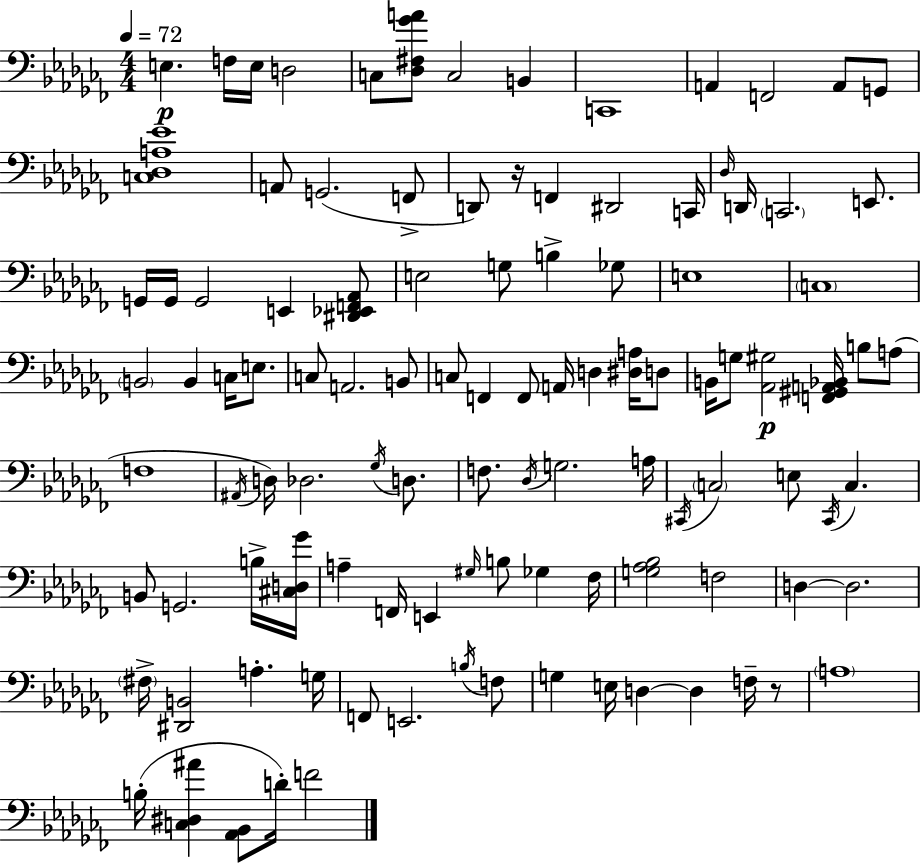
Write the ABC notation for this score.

X:1
T:
M:4/4
L:1/8
Q:1/4=72
K:Abm clef=bass
!p!=E,3 =F,/2 =E,/2 =D,4 | =C, [D,^F,G=A] =C,4 =B,,2 | =C,,8 | =A,,2 =F,,4 =A,, =G,, |
[=C,D,=A,E]8 | =A,, (=G,,6 !accent!=F,, | =D,,) z/2 =F,,2 ^D,,4 =C,,/2 | {D,/2} =D,,/2 =C,,6 =E,,3/2 |
=G,,/2 =G,,/2 =G,,4 =E,,2 [^D,,_E,,=F,,A,,] | =E,4 =G, !accent!=B,2 _G, | =E,8 | =C,8 |
=B,,4 =B,,2 =C,/2 =E,3/2 | =C, =A,,6 =B,, | =C, =F,,2 =F,, =A,,/2 =D,2 [^D,=A,]/2 =D, | =B,,/2 =G, !p![A,,^G,]4 [=F,,^G,,=A,,_B,,]/2 =B, (=A, |
=F,8 | {/^A,,/2} =D,/2) _D,6 {/G,/2} =D,3/2 | =F,3/2 {/D,/2} =G,6 =A,/2 | {/^C,,/2} =C,4 =E, {/^C,,/2} =C,3 |
=B,, =G,,6 !accent!=B,/2 [^C,=D,_G]/2 | !tenuto!=A,2 =F,,/2 =E,,2 {^G,/2} =B, _G,2 _F,/2 | [=G,A,B,]4 =F,4 | =D,2- =D,6 |
!accent!^F,/2 [^D,,=B,,]4 .=A,3 =G,/2 | =F,, =E,,6 {/=B,/2} =F, | =G,2 =E,/2 =D,2- =D,2 !tenuto!=F,/2 z | =A,8 |
(.=B,/2 [=C,^D,^A]2 [_A,,_B,,] .=D/2) =F4 |]